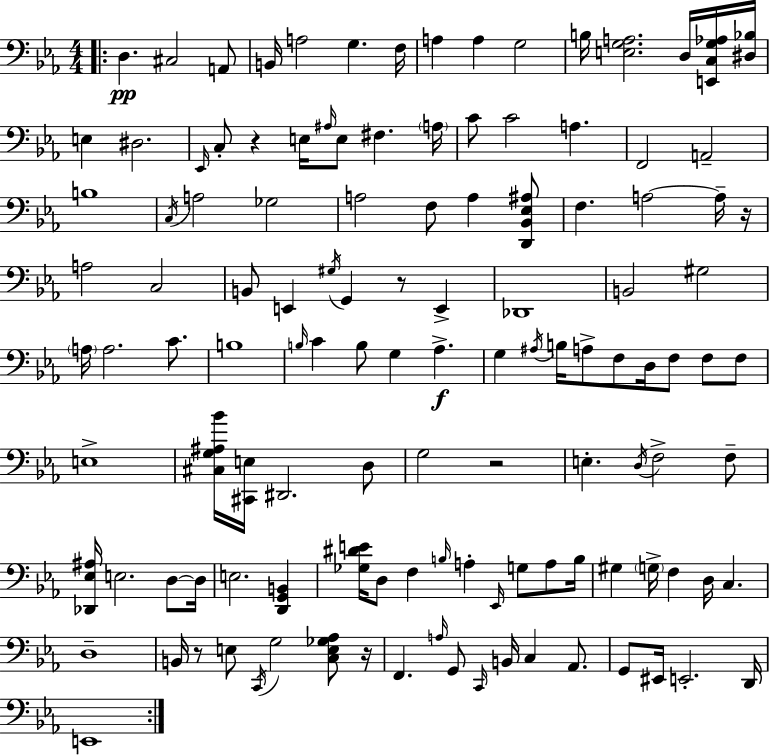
{
  \clef bass
  \numericTimeSignature
  \time 4/4
  \key ees \major
  \repeat volta 2 { \bar ".|:" d4.\pp cis2 a,8 | b,16 a2 g4. f16 | a4 a4 g2 | b16 <e g a>2. d16 <e, c g aes>16 <dis bes>16 | \break e4 dis2. | \grace { ees,16 } c8-. r4 e16 \grace { ais16 } e8 fis4. \parenthesize a16 | c'8 c'2 a4. | f,2 a,2-- | \break b1 | \acciaccatura { c16 } a2 ges2 | a2 f8 a4 <d, bes, ees ais>8 | f4. a2~ a16-- r16 | \break a2 c2 | b,8 e,4 \acciaccatura { gis16 } g,4 r8 e,4-> | des,1 | b,2 gis2 | \break \parenthesize a16 a2. c'8. | b1 | \grace { b16 } c'4 b8 g4 aes4.->\f | g4 \acciaccatura { ais16 } b16 a8-> f8 d16 f8 f8 f8 | \break e1-> | <cis g ais bes'>16 <cis, e>16 dis,2. d8 | g2 r2 | e4.-. \acciaccatura { d16 } f2-> f8-- | \break <des, ees ais>16 e2. d8~ d16 | e2. <d, g, b,>4 | <ges dis' e'>16 d8 f4 \grace { b16 } a4-. \grace { ees,16 } g8 a8 b16 | gis4 \parenthesize g16-> f4 d16 c4. | \break d1-- | b,16 r8 e8 \acciaccatura { c,16 } g2 <c e ges aes>8 r16 | f,4. \grace { a16 } g,8 \grace { c,16 } b,16 c4 aes,8. | g,8 eis,16 e,2.-. d,16 | \break e,1 | }
}